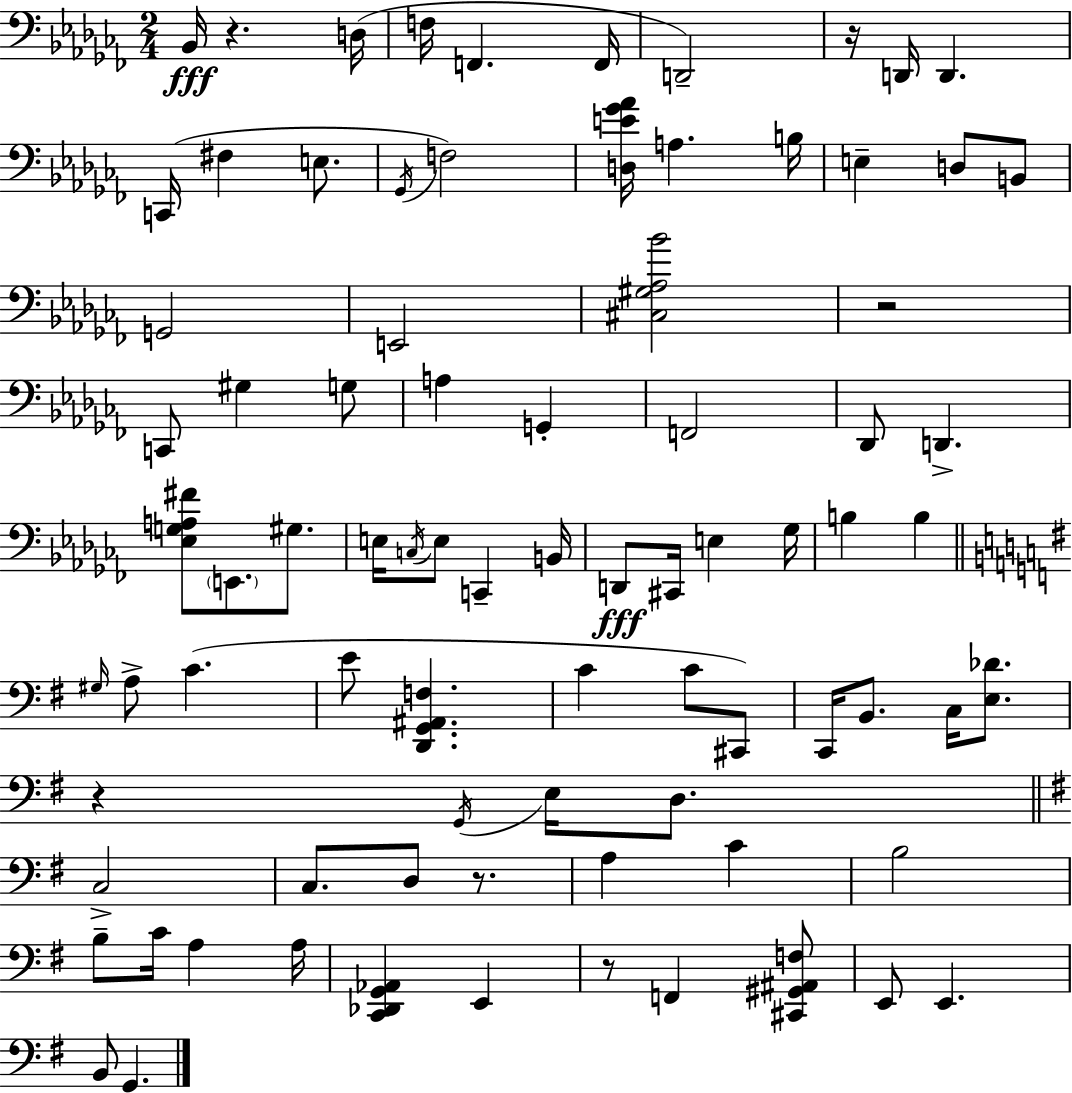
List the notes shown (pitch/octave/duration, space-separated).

Bb2/s R/q. D3/s F3/s F2/q. F2/s D2/h R/s D2/s D2/q. C2/s F#3/q E3/e. {Gb2/s} F3/h [D3,E4,Gb4,Ab4]/s A3/q. B3/s E3/q D3/e B2/e G2/h E2/h [C#3,G#3,Ab3,Bb4]/h R/h C2/e G#3/q G3/e A3/q G2/q F2/h Db2/e D2/q. [Eb3,G3,A3,F#4]/e E2/e. G#3/e. E3/s {C3/s} E3/e C2/q B2/s D2/e C#2/s E3/q Gb3/s B3/q B3/q {G#3/s} A3/e C4/q. E4/e [D2,G2,A#2,F3]/q. C4/q C4/e C#2/e C2/s B2/e. C3/s [E3,Db4]/e. R/q {G2/s} E3/s D3/e. C3/h C3/e. D3/e R/e. A3/q C4/q B3/h B3/e C4/s A3/q A3/s [C2,Db2,G2,Ab2]/q E2/q R/e F2/q [C#2,G#2,A#2,F3]/e E2/e E2/q. B2/e G2/q.